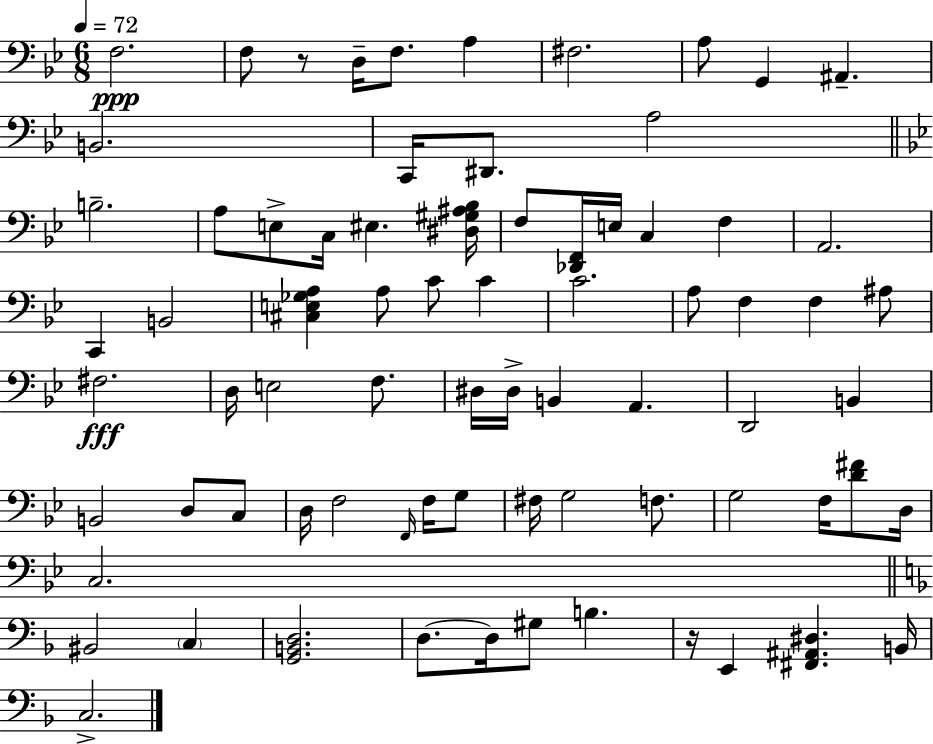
{
  \clef bass
  \numericTimeSignature
  \time 6/8
  \key g \minor
  \tempo 4 = 72
  f2.\ppp | f8 r8 d16-- f8. a4 | fis2. | a8 g,4 ais,4.-- | \break b,2. | c,16 dis,8. a2 | \bar "||" \break \key g \minor b2.-- | a8 e8-> c16 eis4. <dis gis ais bes>16 | f8 <des, f,>16 e16 c4 f4 | a,2. | \break c,4 b,2 | <cis e ges a>4 a8 c'8 c'4 | c'2. | a8 f4 f4 ais8 | \break fis2.\fff | d16 e2 f8. | dis16 dis16-> b,4 a,4. | d,2 b,4 | \break b,2 d8 c8 | d16 f2 \grace { f,16 } f16 g8 | fis16 g2 f8. | g2 f16 <d' fis'>8 d16 | \break c2. | \bar "||" \break \key f \major bis,2 \parenthesize c4 | <g, b, d>2. | d8.~ d16 gis8 b4. | r16 e,4 <fis, ais, dis>4. b,16 | \break c2.-> | \bar "|."
}